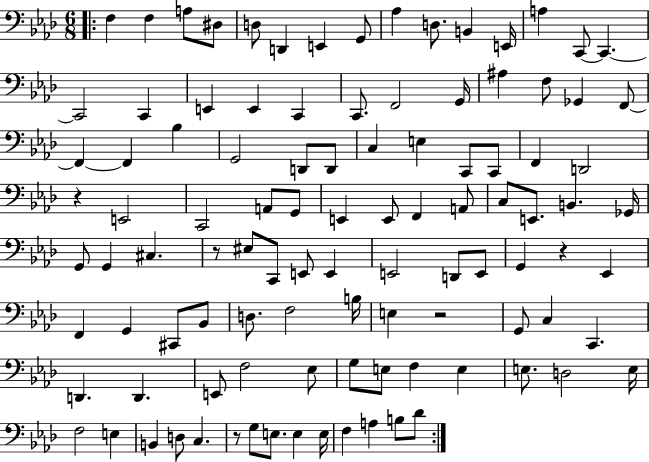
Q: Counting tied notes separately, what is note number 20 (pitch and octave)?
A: C2